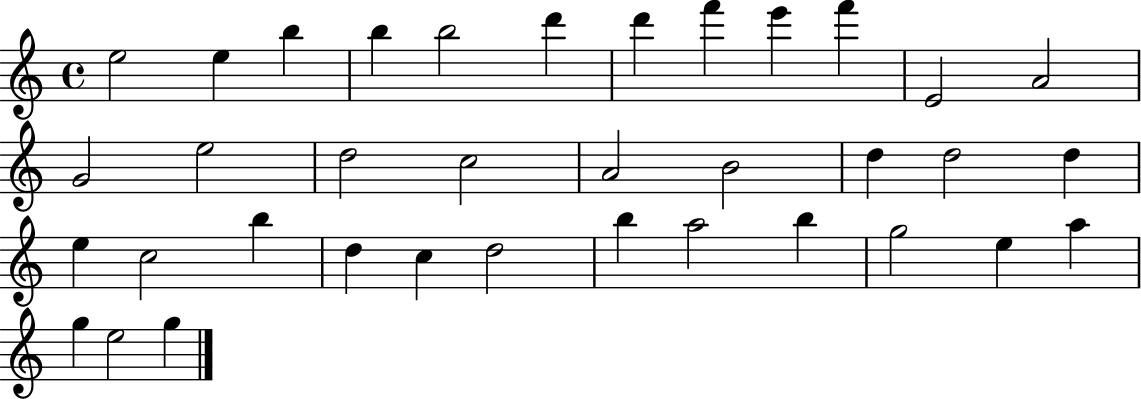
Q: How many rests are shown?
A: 0